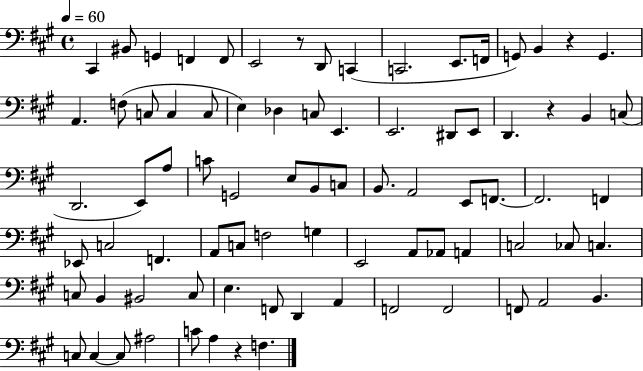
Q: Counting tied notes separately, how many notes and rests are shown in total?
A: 81